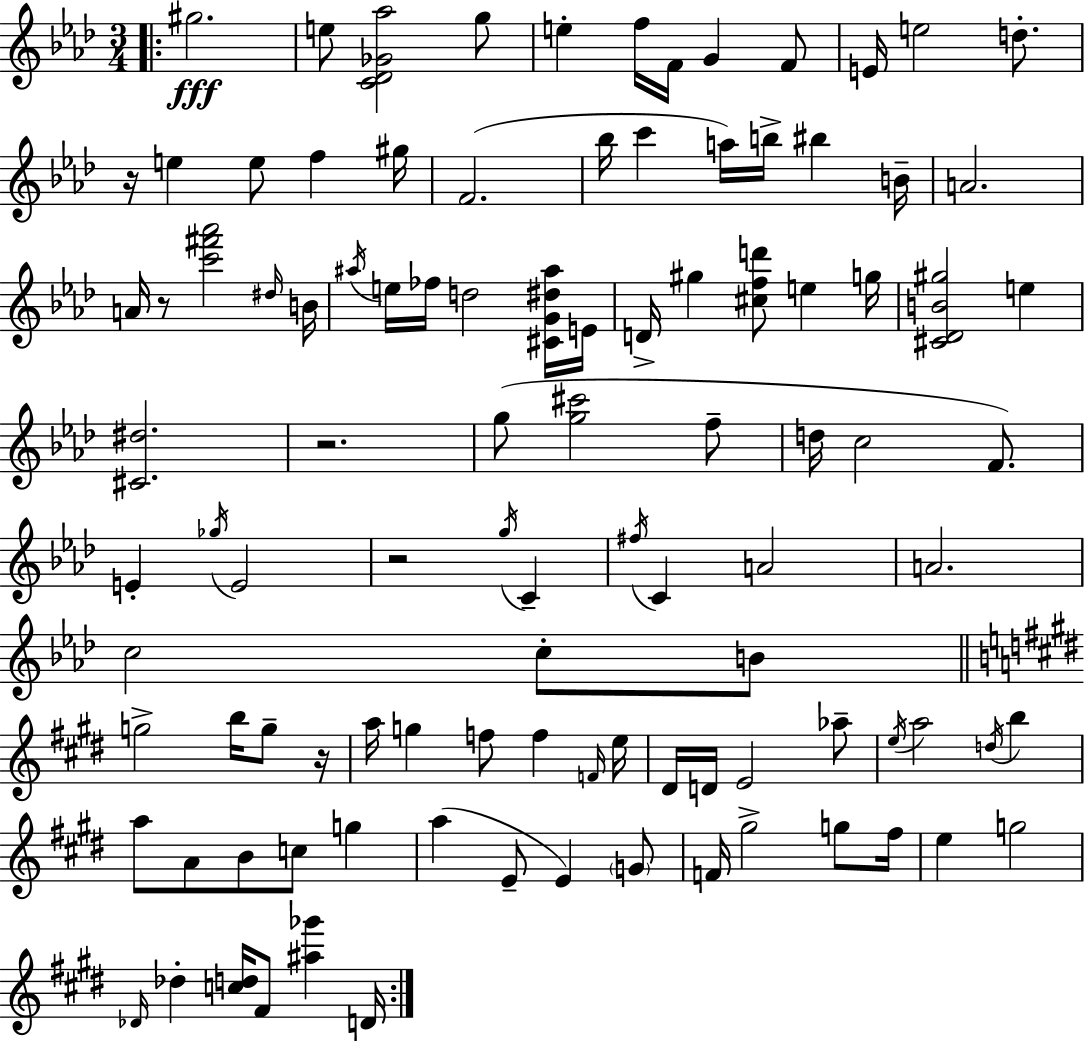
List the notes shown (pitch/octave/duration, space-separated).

G#5/h. E5/e [C4,Db4,Gb4,Ab5]/h G5/e E5/q F5/s F4/s G4/q F4/e E4/s E5/h D5/e. R/s E5/q E5/e F5/q G#5/s F4/h. Bb5/s C6/q A5/s B5/s B#5/q B4/s A4/h. A4/s R/e [C6,F#6,Ab6]/h {D#5/s} B4/s {A#5/s} E5/s Fb5/s D5/h [C#4,G4,D#5,A#5]/s E4/s D4/s G#5/q [C#5,F5,D6]/e E5/q G5/s [C#4,Db4,B4,G#5]/h E5/q [C#4,D#5]/h. R/h. G5/e [G5,C#6]/h F5/e D5/s C5/h F4/e. E4/q {Gb5/s} E4/h R/h {G5/s} C4/q {F#5/s} C4/q A4/h A4/h. C5/h C5/e B4/e G5/h B5/s G5/e R/s A5/s G5/q F5/e F5/q {F4/s} E5/s D#4/s D4/s E4/h Ab5/e {E5/s} A5/h {D5/s} B5/q A5/e A4/e B4/e C5/e G5/q A5/q E4/e E4/q G4/e F4/s G#5/h G5/e F#5/s E5/q G5/h {Db4/s} Db5/q [C5,D5]/s F#4/e [A#5,Gb6]/q D4/s